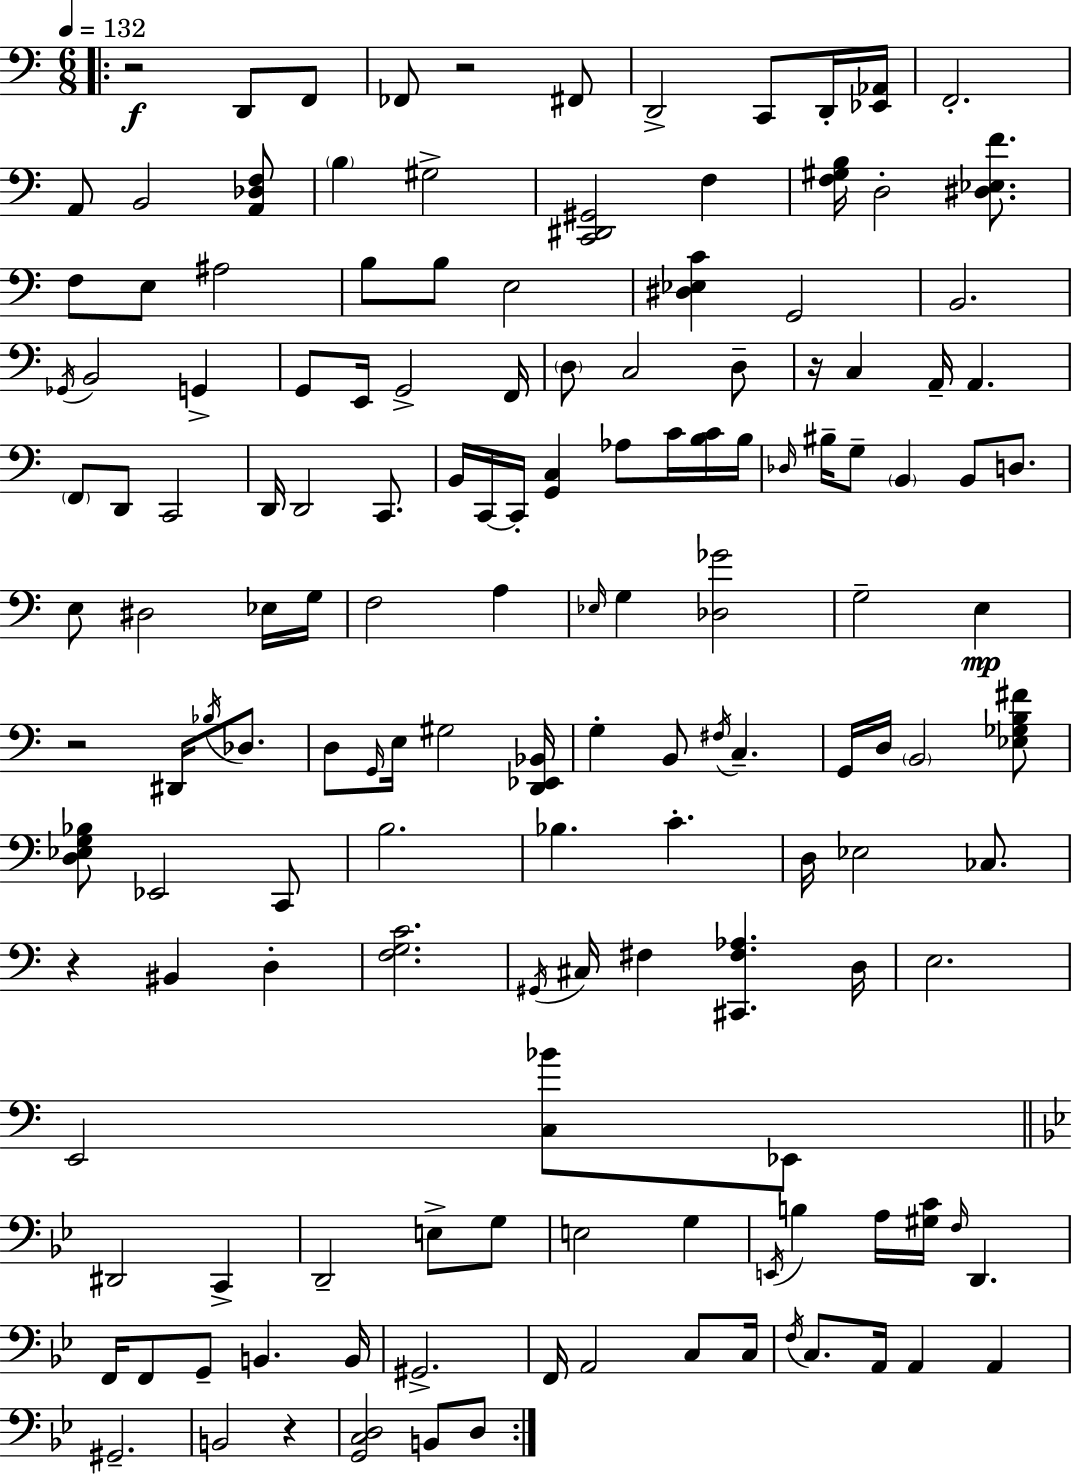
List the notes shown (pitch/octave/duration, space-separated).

R/h D2/e F2/e Fb2/e R/h F#2/e D2/h C2/e D2/s [Eb2,Ab2]/s F2/h. A2/e B2/h [A2,Db3,F3]/e B3/q G#3/h [C2,D#2,G#2]/h F3/q [F3,G#3,B3]/s D3/h [D#3,Eb3,F4]/e. F3/e E3/e A#3/h B3/e B3/e E3/h [D#3,Eb3,C4]/q G2/h B2/h. {Gb2/s} B2/h G2/q G2/e E2/s G2/h F2/s D3/e C3/h D3/e R/s C3/q A2/s A2/q. F2/e D2/e C2/h D2/s D2/h C2/e. B2/s C2/s C2/s [G2,C3]/q Ab3/e C4/s [B3,C4]/s B3/s {Db3/s} B#3/s G3/e B2/q B2/e D3/e. E3/e D#3/h Eb3/s G3/s F3/h A3/q {Eb3/s} G3/q [Db3,Gb4]/h G3/h E3/q R/h D#2/s {Bb3/s} Db3/e. D3/e {G2/s} E3/s G#3/h [D2,Eb2,Bb2]/s G3/q B2/e {F#3/s} C3/q. G2/s D3/s B2/h [Eb3,Gb3,B3,F#4]/e [D3,Eb3,G3,Bb3]/e Eb2/h C2/e B3/h. Bb3/q. C4/q. D3/s Eb3/h Cb3/e. R/q B#2/q D3/q [F3,G3,C4]/h. {G#2/s} C#3/s F#3/q [C#2,F#3,Ab3]/q. D3/s E3/h. E2/h [C3,Bb4]/e Eb2/e D#2/h C2/q D2/h E3/e G3/e E3/h G3/q {E2/s} B3/q A3/s [G#3,C4]/s {F3/s} D2/q. F2/s F2/e G2/e B2/q. B2/s G#2/h. F2/s A2/h C3/e C3/s {F3/s} C3/e. A2/s A2/q A2/q G#2/h. B2/h R/q [G2,C3,D3]/h B2/e D3/e